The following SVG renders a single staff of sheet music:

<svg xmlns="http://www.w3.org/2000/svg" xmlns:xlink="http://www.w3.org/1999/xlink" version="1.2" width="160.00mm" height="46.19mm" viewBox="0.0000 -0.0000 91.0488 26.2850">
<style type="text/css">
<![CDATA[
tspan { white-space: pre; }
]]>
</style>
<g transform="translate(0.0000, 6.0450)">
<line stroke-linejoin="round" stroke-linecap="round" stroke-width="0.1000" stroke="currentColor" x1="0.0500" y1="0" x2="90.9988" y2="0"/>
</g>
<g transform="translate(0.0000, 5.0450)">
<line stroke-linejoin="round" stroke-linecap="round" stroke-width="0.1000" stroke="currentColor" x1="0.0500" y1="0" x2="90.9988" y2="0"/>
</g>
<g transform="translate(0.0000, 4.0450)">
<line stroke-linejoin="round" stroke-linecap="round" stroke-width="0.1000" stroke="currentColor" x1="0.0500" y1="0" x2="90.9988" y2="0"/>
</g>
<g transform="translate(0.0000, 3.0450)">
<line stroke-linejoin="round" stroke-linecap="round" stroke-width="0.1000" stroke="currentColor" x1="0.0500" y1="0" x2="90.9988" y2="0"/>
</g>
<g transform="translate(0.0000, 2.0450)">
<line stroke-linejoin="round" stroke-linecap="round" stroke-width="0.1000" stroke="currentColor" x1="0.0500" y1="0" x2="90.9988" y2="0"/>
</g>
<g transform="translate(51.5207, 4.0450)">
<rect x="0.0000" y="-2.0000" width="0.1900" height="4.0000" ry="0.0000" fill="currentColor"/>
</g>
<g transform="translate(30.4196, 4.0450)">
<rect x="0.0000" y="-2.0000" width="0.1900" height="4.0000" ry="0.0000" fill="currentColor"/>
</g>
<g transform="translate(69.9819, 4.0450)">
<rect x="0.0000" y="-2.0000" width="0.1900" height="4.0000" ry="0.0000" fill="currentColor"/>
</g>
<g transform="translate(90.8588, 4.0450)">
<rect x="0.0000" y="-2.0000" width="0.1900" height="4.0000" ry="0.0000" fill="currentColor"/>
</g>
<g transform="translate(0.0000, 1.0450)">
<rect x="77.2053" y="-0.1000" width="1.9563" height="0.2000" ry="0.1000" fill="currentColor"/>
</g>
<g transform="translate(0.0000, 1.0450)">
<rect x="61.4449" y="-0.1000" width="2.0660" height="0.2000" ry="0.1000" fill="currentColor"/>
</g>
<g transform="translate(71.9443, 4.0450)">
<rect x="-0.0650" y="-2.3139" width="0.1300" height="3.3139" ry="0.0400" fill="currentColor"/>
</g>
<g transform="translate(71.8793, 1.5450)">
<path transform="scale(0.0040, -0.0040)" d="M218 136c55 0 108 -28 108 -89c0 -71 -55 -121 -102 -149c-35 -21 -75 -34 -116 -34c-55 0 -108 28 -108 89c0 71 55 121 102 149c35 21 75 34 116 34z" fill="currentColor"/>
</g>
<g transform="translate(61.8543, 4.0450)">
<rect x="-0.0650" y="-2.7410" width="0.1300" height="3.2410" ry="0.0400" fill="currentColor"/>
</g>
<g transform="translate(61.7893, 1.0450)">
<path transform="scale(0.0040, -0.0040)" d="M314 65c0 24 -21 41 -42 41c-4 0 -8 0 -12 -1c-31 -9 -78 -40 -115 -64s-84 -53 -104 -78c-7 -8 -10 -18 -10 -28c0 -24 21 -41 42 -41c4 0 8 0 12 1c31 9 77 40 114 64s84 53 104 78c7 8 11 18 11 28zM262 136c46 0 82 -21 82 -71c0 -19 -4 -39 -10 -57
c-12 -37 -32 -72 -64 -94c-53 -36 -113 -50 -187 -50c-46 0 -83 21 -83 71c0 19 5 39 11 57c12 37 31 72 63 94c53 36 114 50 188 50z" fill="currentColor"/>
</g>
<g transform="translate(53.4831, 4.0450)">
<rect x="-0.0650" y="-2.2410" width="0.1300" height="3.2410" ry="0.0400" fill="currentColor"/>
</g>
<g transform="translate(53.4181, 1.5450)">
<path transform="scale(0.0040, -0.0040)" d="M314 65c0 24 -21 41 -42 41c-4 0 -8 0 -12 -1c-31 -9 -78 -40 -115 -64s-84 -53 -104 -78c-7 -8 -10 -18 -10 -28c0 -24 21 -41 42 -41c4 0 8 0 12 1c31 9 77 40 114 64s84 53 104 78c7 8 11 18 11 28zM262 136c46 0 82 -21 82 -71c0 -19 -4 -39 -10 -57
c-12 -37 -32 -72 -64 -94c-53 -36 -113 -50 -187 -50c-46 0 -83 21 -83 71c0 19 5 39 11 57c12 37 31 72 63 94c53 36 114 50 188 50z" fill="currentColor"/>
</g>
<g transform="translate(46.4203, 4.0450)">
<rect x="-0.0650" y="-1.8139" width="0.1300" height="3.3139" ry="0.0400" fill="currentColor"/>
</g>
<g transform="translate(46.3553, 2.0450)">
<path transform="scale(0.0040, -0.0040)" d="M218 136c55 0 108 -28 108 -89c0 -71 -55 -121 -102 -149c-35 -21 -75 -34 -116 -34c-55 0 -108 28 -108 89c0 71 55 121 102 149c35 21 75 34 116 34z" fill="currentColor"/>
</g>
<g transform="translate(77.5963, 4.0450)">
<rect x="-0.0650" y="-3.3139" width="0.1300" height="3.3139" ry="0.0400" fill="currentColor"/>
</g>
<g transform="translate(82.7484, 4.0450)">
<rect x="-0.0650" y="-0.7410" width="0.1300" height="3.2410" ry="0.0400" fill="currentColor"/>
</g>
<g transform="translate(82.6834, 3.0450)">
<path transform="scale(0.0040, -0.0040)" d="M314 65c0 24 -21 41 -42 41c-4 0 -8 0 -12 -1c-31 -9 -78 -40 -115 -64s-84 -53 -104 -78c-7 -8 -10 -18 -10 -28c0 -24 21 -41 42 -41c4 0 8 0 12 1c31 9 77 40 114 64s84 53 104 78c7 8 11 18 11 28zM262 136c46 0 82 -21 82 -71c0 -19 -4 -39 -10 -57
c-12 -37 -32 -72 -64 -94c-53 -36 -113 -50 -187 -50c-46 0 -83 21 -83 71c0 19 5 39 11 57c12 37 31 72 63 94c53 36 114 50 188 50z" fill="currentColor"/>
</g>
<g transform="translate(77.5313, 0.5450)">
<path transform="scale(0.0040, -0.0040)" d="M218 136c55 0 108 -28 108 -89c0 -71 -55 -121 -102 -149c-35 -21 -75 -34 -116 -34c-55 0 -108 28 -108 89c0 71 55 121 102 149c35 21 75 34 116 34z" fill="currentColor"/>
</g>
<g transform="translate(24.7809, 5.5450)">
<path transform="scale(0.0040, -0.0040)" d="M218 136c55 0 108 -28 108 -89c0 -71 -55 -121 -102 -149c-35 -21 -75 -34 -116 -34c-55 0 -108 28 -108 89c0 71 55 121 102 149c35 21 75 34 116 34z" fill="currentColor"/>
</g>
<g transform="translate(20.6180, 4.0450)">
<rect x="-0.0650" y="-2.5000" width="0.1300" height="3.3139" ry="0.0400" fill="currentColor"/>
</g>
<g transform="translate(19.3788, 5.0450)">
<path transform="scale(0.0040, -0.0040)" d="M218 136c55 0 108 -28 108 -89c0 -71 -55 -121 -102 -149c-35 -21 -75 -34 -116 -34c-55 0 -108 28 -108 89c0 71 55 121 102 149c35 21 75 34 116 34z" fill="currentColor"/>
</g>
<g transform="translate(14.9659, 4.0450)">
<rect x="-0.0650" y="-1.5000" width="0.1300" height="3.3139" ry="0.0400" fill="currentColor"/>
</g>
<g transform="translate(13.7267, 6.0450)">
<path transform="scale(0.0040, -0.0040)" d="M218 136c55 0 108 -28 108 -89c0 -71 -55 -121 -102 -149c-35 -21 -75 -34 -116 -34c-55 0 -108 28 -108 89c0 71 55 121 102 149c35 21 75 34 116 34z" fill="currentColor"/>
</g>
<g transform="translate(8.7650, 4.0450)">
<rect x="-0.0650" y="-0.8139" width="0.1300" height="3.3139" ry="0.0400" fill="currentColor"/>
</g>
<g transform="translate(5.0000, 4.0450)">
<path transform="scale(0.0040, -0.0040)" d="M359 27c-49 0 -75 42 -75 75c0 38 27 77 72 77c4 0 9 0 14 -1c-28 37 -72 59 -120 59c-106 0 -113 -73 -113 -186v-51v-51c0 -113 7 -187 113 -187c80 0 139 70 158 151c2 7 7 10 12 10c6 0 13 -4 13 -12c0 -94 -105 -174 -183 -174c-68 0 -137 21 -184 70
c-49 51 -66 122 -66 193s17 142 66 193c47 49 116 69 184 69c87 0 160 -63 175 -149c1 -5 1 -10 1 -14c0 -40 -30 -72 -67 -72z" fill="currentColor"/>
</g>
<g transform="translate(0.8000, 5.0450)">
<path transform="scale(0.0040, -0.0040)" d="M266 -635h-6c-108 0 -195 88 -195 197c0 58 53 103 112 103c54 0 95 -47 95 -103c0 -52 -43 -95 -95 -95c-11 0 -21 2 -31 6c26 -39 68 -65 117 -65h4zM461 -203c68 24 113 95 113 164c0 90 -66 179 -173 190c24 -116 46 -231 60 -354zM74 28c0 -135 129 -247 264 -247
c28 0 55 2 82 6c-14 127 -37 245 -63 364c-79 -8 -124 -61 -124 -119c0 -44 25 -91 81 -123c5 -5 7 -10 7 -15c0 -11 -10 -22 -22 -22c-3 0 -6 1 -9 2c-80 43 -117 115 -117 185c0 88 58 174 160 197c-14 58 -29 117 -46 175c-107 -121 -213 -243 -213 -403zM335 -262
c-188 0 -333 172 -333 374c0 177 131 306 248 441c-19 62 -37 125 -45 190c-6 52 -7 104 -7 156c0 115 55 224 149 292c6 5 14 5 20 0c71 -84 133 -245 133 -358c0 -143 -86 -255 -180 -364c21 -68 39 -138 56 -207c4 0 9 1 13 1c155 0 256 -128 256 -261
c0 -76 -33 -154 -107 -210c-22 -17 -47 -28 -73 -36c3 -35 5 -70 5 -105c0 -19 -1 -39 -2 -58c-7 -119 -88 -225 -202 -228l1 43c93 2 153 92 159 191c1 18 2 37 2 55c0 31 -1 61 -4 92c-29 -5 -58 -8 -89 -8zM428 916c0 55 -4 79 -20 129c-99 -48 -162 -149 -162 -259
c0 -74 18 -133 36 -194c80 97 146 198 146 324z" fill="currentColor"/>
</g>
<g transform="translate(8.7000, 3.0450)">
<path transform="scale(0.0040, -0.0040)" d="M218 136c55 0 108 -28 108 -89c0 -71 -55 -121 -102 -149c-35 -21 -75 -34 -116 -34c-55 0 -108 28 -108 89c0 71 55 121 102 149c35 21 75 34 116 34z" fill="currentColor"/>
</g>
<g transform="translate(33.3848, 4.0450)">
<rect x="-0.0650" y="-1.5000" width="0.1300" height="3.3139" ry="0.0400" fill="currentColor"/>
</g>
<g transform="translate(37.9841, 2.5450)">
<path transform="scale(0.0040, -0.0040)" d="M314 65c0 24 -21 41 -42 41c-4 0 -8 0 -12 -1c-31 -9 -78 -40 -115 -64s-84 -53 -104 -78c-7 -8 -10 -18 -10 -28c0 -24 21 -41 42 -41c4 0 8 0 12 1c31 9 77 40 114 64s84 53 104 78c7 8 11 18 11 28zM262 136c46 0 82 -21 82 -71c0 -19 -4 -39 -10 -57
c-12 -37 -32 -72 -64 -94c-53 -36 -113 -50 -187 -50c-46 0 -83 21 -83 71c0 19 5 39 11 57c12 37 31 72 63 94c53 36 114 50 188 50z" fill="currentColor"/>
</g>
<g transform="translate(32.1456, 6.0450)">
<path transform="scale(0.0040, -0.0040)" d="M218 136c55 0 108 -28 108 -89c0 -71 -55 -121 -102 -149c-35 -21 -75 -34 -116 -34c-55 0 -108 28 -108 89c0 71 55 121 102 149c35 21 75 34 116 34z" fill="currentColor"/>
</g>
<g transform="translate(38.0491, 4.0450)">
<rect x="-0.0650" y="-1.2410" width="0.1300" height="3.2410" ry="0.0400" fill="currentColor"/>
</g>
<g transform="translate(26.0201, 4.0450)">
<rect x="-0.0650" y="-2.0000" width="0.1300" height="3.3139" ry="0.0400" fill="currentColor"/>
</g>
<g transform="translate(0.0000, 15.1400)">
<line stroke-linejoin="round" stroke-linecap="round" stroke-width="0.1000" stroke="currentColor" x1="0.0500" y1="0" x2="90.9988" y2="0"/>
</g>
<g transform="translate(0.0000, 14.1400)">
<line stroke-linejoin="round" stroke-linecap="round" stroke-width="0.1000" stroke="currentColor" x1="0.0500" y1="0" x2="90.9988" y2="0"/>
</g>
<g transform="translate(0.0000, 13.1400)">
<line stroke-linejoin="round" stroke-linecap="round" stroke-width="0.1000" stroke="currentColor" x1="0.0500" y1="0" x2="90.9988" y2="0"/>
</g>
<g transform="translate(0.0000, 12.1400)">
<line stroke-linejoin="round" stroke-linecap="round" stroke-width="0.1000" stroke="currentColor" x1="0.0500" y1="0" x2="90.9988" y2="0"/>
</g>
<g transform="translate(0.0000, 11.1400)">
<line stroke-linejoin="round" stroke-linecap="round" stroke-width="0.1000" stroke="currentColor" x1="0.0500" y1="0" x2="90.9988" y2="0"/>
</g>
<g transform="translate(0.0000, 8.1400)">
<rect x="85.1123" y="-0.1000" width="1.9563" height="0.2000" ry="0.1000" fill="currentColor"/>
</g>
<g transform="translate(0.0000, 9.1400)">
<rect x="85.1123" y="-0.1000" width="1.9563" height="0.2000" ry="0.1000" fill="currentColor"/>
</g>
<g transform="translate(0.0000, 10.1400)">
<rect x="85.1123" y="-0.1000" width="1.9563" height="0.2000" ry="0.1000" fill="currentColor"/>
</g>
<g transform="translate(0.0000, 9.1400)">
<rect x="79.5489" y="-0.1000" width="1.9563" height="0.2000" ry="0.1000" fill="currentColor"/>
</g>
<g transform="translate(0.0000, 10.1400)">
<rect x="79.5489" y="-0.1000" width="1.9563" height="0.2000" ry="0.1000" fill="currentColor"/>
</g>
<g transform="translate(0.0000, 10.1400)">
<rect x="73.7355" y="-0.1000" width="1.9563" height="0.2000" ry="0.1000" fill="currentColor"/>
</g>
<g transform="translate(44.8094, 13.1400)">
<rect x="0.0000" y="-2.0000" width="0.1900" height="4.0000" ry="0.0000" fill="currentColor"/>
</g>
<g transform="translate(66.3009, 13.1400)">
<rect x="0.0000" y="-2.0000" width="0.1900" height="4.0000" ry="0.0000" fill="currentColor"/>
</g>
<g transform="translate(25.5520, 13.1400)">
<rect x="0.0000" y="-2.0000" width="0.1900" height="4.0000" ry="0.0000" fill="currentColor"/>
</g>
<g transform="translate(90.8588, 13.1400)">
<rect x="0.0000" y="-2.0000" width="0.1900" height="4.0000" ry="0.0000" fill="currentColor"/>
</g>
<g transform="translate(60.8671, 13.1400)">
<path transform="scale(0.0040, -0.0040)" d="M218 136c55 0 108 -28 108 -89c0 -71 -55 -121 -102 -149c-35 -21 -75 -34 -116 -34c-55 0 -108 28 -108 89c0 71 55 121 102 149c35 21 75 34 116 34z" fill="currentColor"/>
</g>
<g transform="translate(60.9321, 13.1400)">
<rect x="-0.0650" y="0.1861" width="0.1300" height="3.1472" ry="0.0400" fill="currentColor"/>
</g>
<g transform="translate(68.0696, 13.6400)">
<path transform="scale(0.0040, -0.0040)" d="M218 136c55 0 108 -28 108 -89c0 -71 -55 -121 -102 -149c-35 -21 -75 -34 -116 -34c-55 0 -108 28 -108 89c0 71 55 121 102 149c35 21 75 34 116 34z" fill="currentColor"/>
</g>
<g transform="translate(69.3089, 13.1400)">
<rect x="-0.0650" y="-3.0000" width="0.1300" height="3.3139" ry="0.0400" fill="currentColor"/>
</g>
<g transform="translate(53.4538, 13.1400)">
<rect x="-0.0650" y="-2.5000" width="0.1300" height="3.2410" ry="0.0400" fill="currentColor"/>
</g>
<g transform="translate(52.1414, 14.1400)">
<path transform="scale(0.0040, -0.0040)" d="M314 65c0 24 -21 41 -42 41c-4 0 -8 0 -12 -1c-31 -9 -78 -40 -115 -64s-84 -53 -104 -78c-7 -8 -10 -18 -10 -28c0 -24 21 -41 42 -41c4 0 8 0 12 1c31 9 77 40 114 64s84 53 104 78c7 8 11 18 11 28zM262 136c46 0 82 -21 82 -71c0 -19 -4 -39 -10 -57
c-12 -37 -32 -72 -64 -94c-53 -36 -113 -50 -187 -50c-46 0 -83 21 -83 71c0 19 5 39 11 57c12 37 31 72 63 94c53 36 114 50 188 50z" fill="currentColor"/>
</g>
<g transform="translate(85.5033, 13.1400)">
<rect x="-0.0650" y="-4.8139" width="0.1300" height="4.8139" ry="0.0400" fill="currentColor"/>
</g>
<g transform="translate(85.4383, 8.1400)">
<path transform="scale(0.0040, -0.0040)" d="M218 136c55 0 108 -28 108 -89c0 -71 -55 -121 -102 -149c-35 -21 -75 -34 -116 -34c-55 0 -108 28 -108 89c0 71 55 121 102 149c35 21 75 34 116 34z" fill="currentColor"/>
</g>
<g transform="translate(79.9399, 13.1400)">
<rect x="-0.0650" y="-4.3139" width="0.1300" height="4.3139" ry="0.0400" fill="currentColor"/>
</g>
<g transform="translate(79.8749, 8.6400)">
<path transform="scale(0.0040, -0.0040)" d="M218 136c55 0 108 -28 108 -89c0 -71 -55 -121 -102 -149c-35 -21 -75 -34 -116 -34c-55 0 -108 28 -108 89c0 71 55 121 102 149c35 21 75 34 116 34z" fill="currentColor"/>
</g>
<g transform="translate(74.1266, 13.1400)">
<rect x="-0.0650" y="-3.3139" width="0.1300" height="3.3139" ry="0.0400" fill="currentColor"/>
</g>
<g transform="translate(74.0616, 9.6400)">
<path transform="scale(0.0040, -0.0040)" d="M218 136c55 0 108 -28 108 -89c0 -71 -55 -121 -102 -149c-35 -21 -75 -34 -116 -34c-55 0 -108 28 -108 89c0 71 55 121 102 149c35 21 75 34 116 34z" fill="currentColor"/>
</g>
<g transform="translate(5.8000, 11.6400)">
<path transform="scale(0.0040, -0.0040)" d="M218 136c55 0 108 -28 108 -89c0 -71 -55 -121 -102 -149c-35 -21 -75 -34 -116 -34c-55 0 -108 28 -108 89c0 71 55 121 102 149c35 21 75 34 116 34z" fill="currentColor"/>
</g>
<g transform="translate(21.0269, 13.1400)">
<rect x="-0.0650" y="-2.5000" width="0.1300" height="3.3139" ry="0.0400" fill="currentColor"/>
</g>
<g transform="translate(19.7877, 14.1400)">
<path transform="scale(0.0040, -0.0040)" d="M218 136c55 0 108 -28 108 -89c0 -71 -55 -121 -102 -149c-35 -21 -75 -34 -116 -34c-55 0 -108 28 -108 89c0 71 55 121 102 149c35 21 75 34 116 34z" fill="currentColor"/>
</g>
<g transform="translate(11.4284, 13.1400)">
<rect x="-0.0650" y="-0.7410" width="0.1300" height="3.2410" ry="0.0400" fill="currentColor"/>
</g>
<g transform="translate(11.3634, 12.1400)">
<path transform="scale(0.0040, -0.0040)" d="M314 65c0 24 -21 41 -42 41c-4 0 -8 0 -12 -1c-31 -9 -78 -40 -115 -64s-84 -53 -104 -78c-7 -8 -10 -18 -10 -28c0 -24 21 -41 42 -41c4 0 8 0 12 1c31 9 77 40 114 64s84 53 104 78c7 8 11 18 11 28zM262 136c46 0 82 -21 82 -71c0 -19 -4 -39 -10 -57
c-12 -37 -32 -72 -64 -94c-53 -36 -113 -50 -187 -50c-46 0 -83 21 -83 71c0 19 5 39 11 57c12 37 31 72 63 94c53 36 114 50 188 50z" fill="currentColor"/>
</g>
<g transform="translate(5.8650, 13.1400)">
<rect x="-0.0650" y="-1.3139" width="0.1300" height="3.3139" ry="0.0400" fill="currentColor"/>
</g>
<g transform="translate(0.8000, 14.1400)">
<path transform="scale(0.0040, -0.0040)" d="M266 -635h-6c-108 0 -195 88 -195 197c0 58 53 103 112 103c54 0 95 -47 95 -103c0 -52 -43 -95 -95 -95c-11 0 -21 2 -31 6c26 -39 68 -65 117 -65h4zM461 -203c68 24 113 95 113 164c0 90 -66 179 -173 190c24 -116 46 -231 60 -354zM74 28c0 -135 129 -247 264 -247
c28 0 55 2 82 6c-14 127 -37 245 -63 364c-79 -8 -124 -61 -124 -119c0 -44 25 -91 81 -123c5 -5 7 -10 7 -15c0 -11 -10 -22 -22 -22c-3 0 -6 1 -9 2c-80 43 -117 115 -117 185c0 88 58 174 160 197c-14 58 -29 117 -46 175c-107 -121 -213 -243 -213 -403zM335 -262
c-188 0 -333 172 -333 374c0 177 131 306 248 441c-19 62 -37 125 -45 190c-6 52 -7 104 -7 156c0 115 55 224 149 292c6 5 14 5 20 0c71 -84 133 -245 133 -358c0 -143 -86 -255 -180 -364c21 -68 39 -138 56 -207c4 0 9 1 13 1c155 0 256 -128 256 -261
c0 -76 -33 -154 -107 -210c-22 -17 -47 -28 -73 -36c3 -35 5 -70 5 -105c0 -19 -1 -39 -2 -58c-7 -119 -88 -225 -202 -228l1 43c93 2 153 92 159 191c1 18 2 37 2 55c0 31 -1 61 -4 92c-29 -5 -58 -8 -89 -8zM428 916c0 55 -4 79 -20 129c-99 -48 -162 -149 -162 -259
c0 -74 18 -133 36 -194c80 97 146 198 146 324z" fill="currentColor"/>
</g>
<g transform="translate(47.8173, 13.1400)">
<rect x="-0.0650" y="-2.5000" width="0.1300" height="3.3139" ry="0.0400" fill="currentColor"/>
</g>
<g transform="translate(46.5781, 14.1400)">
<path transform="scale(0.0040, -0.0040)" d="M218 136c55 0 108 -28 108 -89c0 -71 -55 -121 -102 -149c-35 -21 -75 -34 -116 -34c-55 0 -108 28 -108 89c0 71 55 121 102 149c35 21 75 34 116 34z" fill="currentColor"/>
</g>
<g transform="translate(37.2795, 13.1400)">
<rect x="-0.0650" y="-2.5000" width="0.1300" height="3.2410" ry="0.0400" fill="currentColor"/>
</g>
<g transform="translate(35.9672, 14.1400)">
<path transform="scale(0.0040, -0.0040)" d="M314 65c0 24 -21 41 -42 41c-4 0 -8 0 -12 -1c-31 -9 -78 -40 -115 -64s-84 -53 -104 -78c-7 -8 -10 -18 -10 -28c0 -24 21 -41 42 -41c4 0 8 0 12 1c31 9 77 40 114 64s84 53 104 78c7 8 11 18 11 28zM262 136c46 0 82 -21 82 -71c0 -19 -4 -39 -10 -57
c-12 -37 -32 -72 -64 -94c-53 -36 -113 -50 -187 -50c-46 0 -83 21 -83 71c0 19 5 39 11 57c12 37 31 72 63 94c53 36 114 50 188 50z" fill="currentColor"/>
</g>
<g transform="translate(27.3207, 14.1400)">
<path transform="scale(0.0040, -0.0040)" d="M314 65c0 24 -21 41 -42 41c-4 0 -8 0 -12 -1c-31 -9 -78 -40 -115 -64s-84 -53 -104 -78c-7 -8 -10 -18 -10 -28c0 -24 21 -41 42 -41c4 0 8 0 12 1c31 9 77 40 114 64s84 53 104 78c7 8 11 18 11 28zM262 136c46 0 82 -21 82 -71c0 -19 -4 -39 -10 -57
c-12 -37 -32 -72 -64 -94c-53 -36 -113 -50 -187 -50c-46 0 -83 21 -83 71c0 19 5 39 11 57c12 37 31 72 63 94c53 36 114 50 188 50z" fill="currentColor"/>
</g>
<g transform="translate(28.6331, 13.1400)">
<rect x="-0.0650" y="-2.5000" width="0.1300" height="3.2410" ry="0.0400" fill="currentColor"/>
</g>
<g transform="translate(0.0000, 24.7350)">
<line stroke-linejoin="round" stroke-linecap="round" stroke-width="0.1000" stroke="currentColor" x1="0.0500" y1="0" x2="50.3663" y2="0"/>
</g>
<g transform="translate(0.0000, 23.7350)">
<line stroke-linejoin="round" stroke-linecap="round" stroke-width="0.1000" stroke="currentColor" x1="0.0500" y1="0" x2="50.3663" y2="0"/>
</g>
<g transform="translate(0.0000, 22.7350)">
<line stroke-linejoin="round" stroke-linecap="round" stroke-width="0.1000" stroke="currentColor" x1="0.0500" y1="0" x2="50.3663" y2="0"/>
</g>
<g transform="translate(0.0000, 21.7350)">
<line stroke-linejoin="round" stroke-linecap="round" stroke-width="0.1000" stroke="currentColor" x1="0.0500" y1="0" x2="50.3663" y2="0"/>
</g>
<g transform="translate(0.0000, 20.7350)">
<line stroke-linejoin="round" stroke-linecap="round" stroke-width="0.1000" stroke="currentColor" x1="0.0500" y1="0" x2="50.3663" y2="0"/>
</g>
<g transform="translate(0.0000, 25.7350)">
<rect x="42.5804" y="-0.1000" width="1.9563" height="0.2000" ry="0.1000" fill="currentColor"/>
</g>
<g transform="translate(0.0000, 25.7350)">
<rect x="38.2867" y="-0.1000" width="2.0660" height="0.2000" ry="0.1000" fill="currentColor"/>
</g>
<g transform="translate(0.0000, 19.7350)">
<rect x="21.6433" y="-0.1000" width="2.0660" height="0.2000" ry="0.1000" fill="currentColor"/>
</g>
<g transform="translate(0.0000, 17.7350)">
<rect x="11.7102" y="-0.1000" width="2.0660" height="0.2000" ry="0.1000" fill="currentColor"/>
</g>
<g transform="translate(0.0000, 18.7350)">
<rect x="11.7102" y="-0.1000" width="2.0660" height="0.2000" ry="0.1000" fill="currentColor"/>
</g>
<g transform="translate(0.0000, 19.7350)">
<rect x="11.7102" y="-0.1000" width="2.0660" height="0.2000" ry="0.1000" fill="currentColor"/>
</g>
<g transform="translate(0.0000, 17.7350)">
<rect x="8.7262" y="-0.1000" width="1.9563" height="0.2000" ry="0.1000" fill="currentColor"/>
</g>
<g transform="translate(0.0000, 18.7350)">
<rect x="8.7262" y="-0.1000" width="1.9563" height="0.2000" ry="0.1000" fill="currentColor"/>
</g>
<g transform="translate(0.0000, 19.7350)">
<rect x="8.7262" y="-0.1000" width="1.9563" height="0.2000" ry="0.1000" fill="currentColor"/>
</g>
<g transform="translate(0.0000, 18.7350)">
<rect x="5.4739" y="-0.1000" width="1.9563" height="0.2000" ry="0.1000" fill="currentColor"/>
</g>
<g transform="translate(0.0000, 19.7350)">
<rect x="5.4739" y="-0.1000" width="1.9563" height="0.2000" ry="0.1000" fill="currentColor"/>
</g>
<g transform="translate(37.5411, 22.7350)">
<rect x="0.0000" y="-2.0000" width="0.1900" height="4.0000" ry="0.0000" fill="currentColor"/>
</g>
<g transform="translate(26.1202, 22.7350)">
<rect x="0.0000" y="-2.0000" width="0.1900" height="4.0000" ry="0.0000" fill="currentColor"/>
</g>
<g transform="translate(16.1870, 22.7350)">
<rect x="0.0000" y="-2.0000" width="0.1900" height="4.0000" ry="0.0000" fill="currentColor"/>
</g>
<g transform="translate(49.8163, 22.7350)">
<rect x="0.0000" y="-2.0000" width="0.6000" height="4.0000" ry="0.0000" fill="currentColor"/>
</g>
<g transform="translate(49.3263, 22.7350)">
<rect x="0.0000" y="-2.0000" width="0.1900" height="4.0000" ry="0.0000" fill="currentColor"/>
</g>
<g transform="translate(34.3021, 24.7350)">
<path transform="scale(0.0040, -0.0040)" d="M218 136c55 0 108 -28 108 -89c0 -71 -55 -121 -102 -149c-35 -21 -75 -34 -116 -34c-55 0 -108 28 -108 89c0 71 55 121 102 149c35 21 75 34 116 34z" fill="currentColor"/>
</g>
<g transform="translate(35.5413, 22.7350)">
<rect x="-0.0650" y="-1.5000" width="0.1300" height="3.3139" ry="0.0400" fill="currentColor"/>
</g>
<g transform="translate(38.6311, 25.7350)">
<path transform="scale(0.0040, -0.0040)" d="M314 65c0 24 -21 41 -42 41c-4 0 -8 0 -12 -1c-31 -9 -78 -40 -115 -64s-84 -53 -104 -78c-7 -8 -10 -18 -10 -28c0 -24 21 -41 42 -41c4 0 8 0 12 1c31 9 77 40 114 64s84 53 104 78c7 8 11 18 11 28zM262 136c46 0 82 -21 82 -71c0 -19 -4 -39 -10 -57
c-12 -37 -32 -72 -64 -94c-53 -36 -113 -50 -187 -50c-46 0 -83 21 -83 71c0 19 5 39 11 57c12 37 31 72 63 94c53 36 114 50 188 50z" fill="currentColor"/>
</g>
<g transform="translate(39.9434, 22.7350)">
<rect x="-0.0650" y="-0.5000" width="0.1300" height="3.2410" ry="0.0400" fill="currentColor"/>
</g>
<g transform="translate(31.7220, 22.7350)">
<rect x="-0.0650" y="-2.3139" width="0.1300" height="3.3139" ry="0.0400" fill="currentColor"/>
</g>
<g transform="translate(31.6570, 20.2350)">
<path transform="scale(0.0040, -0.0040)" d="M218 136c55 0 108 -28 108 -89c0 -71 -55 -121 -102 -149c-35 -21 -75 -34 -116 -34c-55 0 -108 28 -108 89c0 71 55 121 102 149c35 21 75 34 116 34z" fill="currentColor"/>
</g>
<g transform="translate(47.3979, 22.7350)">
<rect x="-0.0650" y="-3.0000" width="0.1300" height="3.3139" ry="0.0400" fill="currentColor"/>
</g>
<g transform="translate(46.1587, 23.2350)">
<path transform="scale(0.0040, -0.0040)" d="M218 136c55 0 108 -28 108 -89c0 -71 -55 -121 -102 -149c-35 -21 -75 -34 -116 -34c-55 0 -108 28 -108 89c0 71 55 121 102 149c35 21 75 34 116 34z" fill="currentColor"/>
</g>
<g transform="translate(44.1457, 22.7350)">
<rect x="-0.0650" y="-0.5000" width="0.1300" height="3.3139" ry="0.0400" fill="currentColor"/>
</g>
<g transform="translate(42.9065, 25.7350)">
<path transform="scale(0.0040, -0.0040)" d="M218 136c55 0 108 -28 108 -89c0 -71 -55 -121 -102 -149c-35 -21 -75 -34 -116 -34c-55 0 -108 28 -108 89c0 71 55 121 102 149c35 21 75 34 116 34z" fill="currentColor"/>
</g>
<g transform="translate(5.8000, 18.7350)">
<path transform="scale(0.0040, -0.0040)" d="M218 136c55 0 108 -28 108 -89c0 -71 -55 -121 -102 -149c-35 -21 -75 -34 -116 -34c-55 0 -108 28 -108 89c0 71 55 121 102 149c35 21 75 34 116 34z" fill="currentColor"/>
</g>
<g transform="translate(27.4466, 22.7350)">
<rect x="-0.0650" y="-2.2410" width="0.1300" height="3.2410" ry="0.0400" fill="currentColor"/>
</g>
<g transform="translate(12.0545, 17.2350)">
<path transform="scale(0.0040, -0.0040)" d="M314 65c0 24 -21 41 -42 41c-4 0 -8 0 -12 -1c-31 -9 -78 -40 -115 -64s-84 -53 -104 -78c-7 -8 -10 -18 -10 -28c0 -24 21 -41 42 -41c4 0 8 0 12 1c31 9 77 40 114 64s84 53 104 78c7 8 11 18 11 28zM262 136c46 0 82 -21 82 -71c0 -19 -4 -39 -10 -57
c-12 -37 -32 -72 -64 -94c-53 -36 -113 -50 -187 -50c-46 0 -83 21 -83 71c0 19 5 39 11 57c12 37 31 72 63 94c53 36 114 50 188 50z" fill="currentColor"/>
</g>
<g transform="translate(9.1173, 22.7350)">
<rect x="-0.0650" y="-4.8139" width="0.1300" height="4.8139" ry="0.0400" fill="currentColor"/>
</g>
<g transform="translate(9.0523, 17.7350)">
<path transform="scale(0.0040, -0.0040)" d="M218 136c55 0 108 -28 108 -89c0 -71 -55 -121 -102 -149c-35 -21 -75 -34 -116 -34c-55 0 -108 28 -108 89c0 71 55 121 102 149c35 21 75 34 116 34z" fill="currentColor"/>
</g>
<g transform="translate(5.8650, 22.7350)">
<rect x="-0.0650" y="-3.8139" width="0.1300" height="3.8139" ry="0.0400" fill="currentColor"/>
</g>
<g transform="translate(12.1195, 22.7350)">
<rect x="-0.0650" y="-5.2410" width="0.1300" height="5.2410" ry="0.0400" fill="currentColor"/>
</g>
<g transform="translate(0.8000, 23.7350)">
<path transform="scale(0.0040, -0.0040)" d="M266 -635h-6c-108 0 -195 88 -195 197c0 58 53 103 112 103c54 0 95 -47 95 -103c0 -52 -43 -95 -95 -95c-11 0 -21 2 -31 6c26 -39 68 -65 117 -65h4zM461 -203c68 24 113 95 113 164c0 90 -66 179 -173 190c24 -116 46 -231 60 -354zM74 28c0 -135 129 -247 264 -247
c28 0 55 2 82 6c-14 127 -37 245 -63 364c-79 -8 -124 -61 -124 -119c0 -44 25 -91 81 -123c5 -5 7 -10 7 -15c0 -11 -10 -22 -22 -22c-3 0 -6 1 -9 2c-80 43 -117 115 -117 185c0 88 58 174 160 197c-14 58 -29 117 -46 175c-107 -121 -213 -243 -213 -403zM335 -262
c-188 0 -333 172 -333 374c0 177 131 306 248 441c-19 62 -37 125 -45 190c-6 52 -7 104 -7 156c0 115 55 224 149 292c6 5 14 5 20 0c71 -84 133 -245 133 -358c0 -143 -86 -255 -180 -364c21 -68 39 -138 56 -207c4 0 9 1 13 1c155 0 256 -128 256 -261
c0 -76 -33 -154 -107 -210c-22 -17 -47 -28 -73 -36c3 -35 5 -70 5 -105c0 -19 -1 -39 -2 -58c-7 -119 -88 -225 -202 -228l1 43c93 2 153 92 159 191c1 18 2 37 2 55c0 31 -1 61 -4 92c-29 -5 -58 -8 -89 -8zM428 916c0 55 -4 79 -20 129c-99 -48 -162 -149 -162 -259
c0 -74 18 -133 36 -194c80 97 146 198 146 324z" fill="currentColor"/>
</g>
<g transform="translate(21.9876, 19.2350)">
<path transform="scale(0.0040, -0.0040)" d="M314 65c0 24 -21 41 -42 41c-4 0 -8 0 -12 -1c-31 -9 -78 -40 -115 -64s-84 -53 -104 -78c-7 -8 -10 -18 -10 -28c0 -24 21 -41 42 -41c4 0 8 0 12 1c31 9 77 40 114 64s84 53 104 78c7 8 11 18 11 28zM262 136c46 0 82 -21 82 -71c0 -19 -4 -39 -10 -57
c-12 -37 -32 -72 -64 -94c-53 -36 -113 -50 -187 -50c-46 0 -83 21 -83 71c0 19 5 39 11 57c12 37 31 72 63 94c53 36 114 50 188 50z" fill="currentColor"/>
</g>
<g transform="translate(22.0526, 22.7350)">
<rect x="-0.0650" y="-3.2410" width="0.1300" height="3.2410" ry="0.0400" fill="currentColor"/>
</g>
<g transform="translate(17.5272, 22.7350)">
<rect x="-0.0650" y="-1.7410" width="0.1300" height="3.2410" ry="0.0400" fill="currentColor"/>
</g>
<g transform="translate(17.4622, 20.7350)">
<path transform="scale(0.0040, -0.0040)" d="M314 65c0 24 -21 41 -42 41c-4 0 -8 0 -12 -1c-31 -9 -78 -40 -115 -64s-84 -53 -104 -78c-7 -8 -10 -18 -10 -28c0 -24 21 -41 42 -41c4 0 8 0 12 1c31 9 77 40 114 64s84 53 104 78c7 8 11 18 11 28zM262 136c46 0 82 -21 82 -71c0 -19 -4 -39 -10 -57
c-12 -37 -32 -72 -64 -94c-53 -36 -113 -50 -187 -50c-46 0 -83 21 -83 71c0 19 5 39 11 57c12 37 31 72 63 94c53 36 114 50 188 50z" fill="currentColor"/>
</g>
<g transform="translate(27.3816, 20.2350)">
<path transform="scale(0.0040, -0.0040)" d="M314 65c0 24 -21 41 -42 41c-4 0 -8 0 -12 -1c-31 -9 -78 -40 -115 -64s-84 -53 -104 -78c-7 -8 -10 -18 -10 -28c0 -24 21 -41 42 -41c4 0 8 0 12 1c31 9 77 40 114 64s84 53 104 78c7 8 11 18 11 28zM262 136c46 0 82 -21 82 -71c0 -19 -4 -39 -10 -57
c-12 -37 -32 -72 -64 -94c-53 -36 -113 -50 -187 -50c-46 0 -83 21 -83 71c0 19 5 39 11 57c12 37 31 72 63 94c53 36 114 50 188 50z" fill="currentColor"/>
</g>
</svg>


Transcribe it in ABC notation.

X:1
T:
M:C
L:1/8
K:C
d2 E2 G2 F2 | E2 e4 f2 | g4 a4 | g2 b2 d4 |
e2 d4 G2 | G4 G4 | G2 G4 B2 | A2 b2 d'2 e'2 |
c'2 e'2 f'4 | f4 b4 | g4 g2 E2 | C4 C2 A2 |]